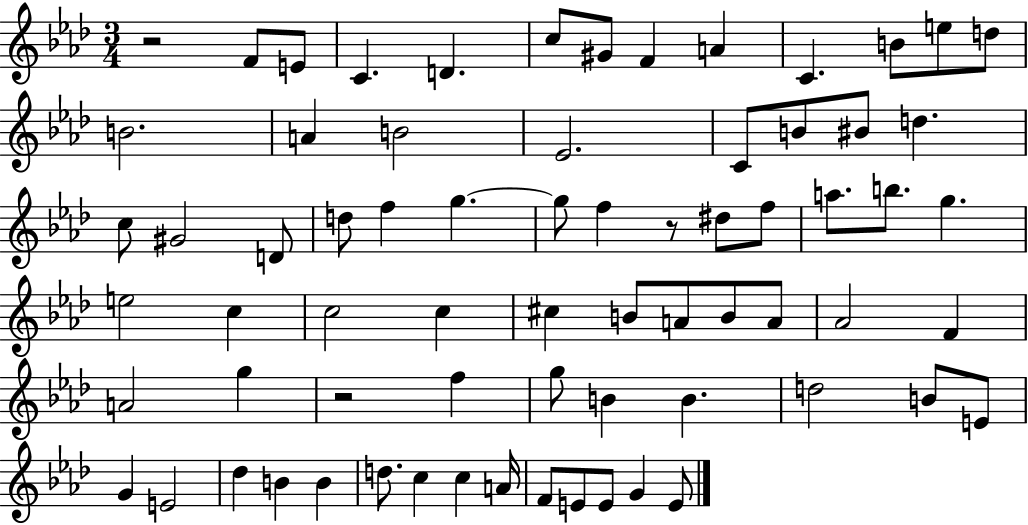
R/h F4/e E4/e C4/q. D4/q. C5/e G#4/e F4/q A4/q C4/q. B4/e E5/e D5/e B4/h. A4/q B4/h Eb4/h. C4/e B4/e B#4/e D5/q. C5/e G#4/h D4/e D5/e F5/q G5/q. G5/e F5/q R/e D#5/e F5/e A5/e. B5/e. G5/q. E5/h C5/q C5/h C5/q C#5/q B4/e A4/e B4/e A4/e Ab4/h F4/q A4/h G5/q R/h F5/q G5/e B4/q B4/q. D5/h B4/e E4/e G4/q E4/h Db5/q B4/q B4/q D5/e. C5/q C5/q A4/s F4/e E4/e E4/e G4/q E4/e